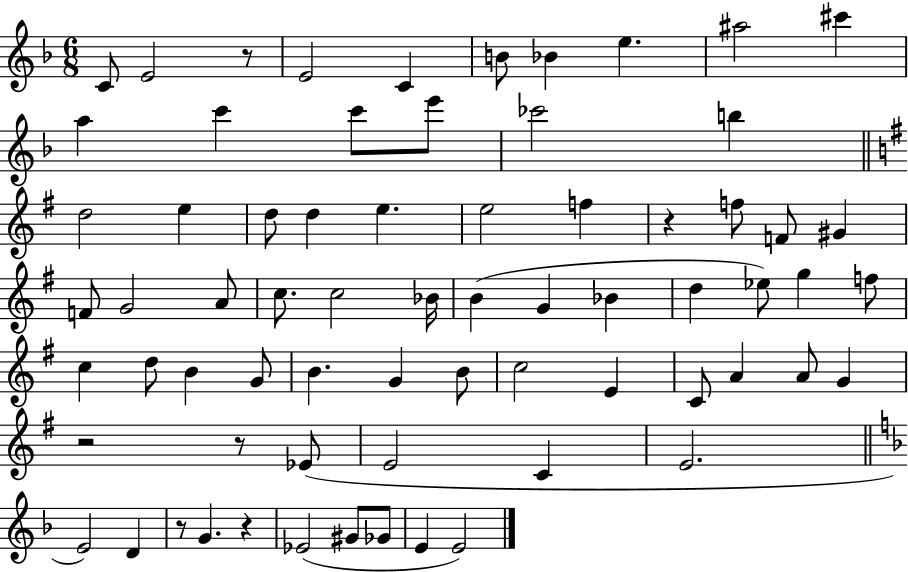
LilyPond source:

{
  \clef treble
  \numericTimeSignature
  \time 6/8
  \key f \major
  c'8 e'2 r8 | e'2 c'4 | b'8 bes'4 e''4. | ais''2 cis'''4 | \break a''4 c'''4 c'''8 e'''8 | ces'''2 b''4 | \bar "||" \break \key e \minor d''2 e''4 | d''8 d''4 e''4. | e''2 f''4 | r4 f''8 f'8 gis'4 | \break f'8 g'2 a'8 | c''8. c''2 bes'16 | b'4( g'4 bes'4 | d''4 ees''8) g''4 f''8 | \break c''4 d''8 b'4 g'8 | b'4. g'4 b'8 | c''2 e'4 | c'8 a'4 a'8 g'4 | \break r2 r8 ees'8( | e'2 c'4 | e'2. | \bar "||" \break \key f \major e'2) d'4 | r8 g'4. r4 | ees'2( gis'8 ges'8 | e'4 e'2) | \break \bar "|."
}